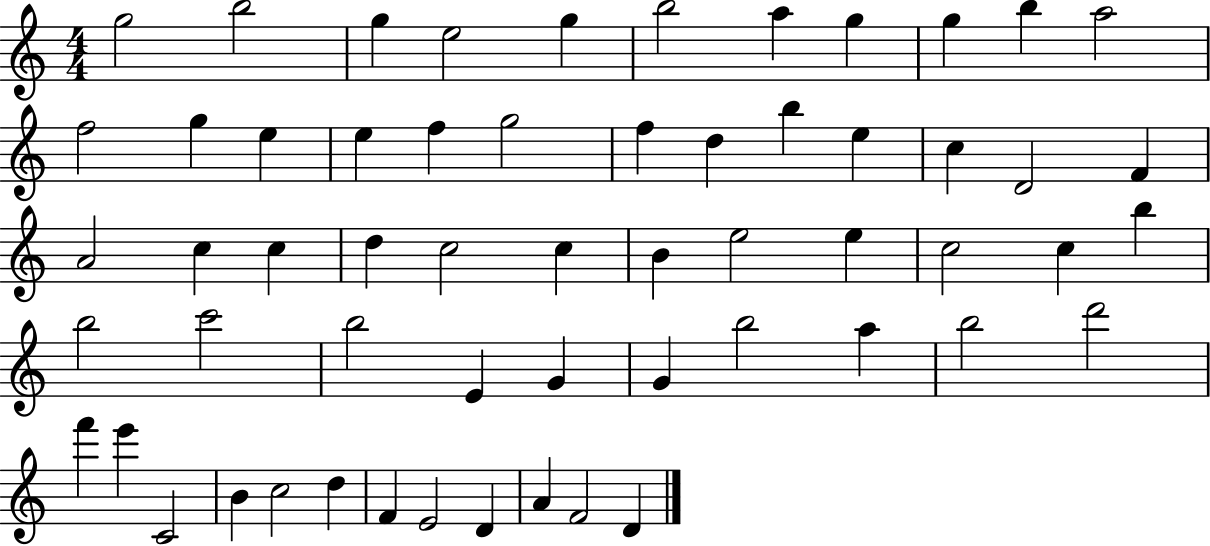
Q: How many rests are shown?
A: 0